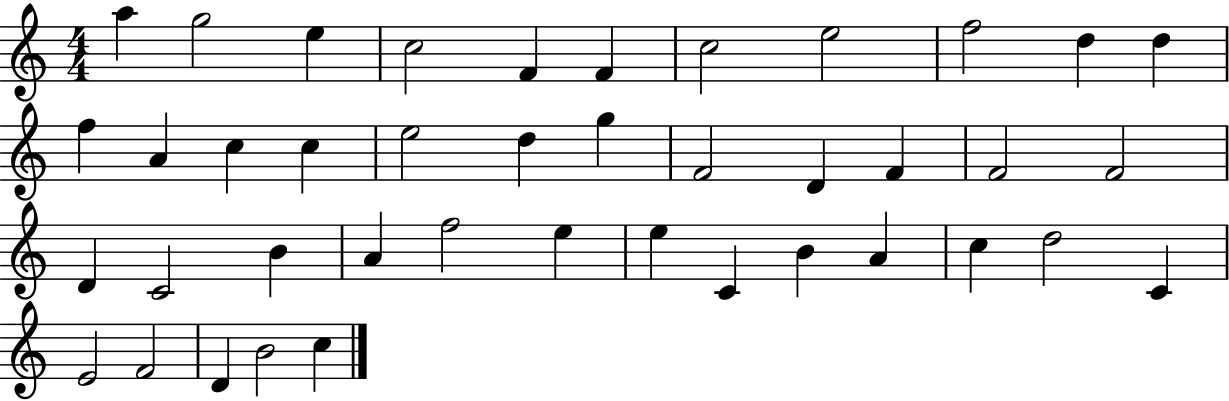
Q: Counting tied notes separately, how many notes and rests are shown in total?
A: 41